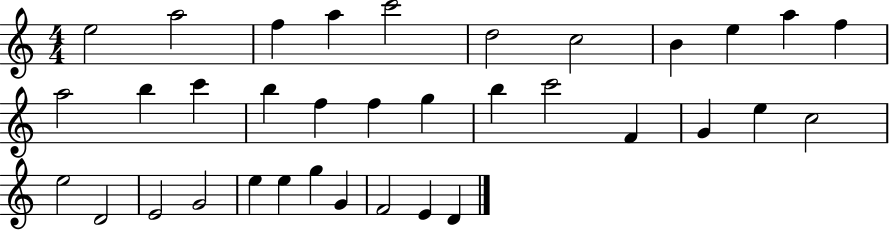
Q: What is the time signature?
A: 4/4